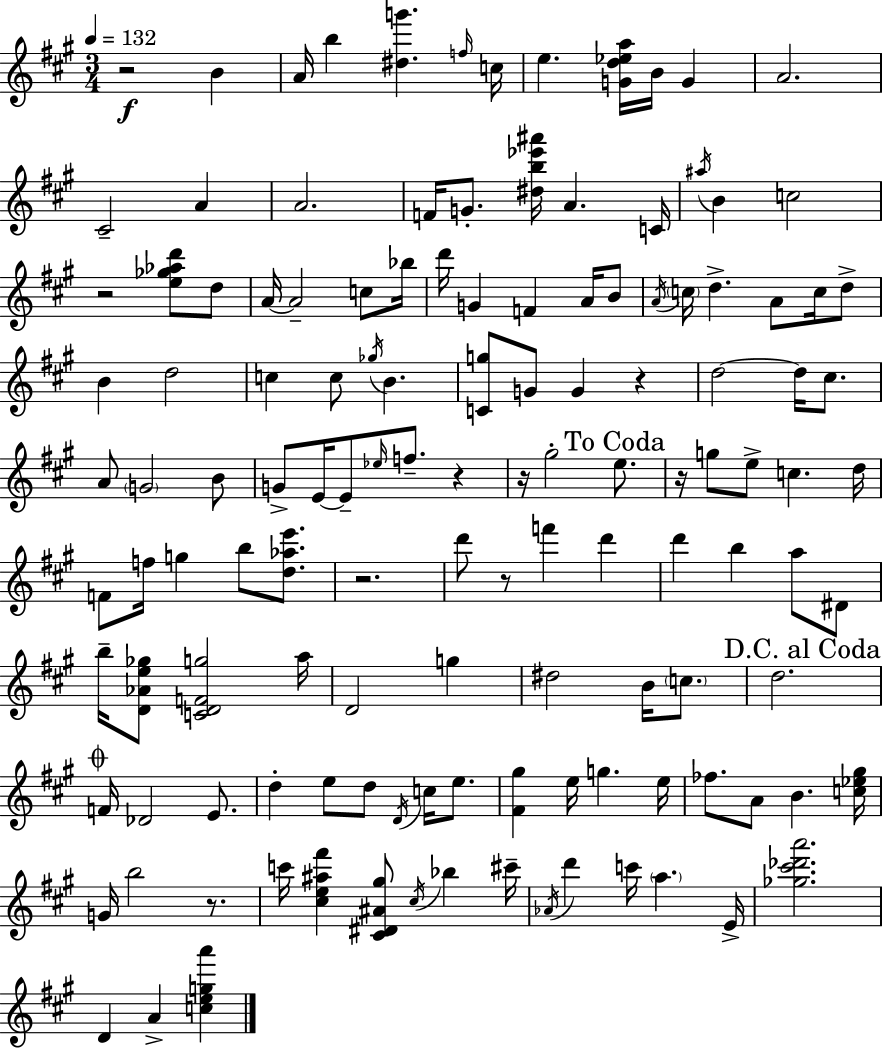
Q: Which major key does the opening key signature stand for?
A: A major